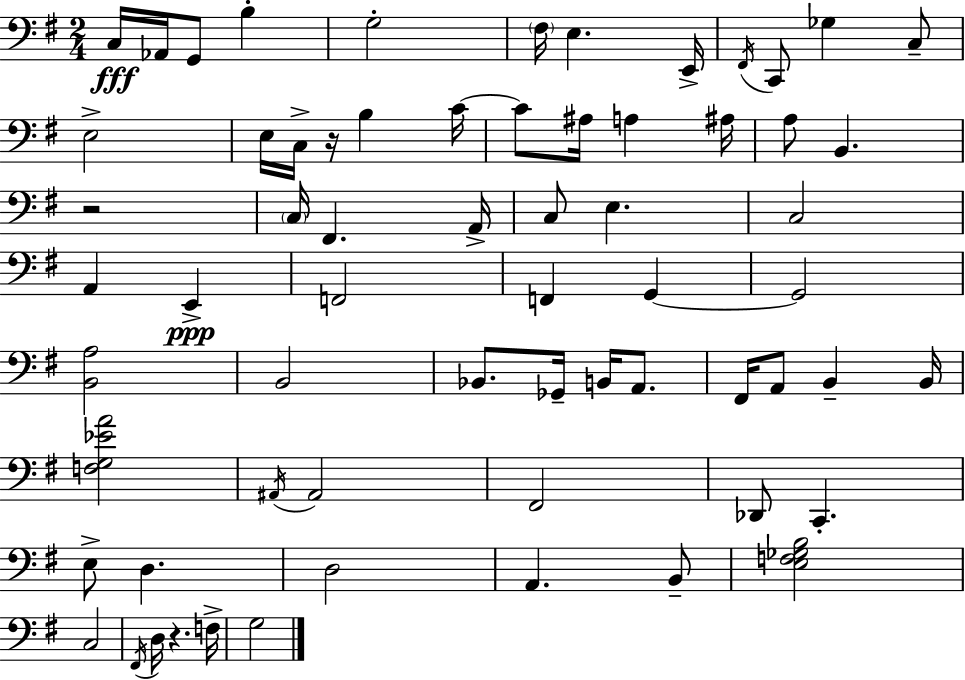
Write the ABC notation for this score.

X:1
T:
M:2/4
L:1/8
K:G clef=bass
!fff!C,/2 _A,,/2 G,, .B,2 | .G,4 | F,/2 E,3 !accent!E,,/2 | {/F,,/2} C,, _G,2 !tenuto!C, |
!accent!E,4 | E,/2 !accent!C,/2 z/2 B,2 C/2- | C ^A,/2 =A,2 ^A,/2 | A, B,,3 |
z4 | C,/2 F,,3 !accent!A,,/2 | C, E,3 | C,4 |
A,,2 !ppp!!accent!E,,2 | =F,,4 | =F,,2 G,,2- | G,,4 |
[B,,A,]4 | B,,4 | _B,,3/2 !tenuto!_G,,/2 =B,,/2 A,,3/2 | F,,/2 A,, !tenuto!B,,2 B,,/2 |
[=F,G,_EA]4 | {/^A,,/2} ^A,,4 | F,,4 | _D,, .C,,3 |
!accent!E, D,3 | D,4 | A,,3 !tenuto!B,, | [E,=F,_G,B,]4 |
C,4 | {/F,,/2} D,/2 z3 !accent!=F,/2 | G,4 |]